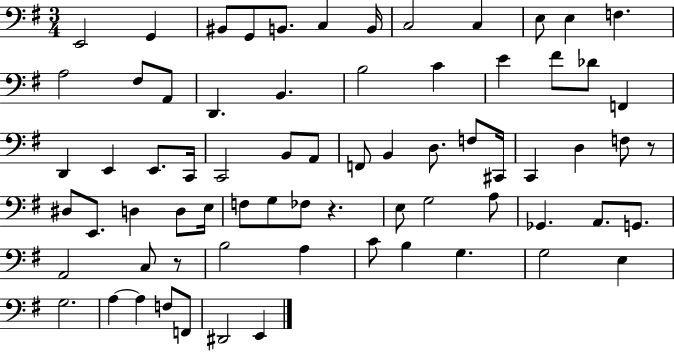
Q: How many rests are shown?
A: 3